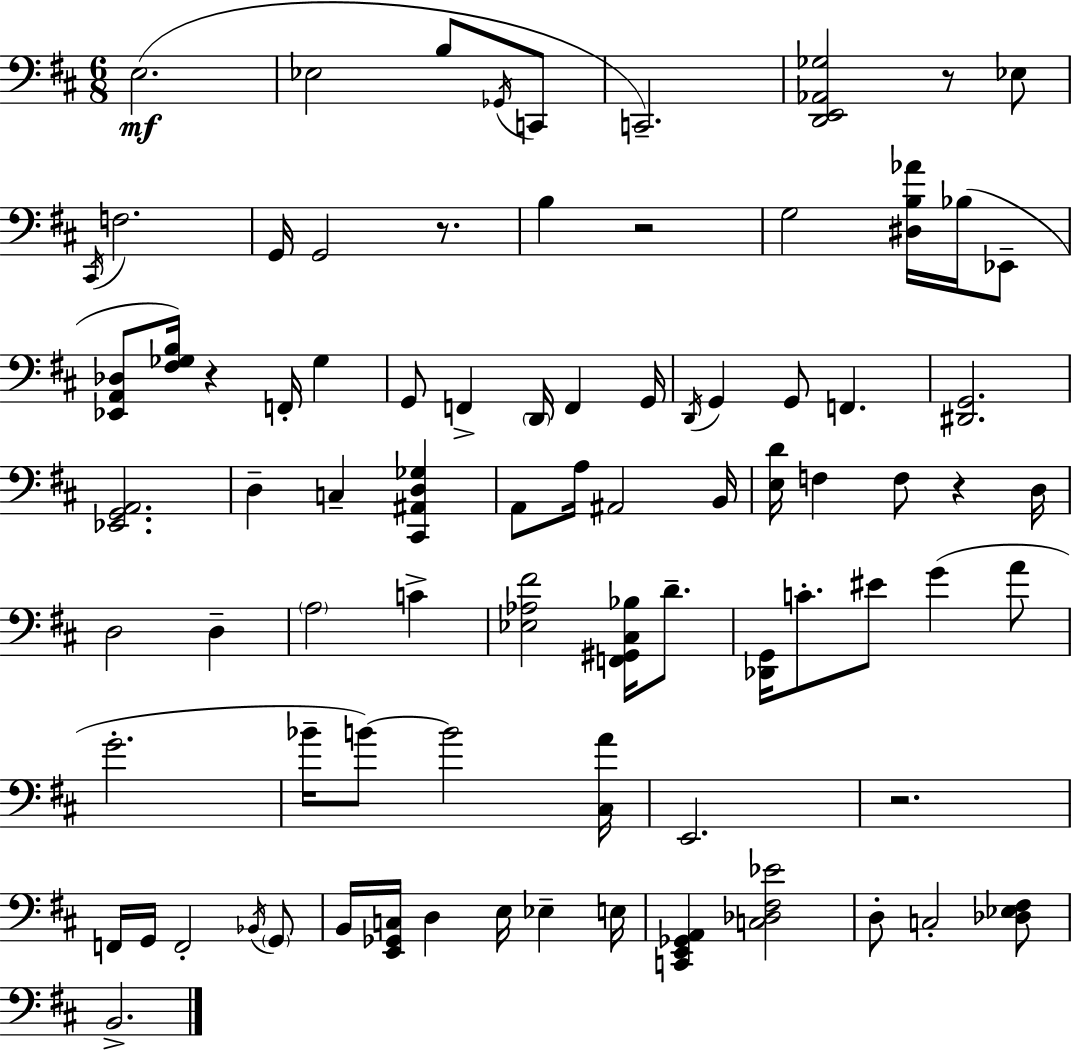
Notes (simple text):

E3/h. Eb3/h B3/e {Gb2/s} C2/e C2/h. [D2,E2,Ab2,Gb3]/h R/e Eb3/e {C#2/s} F3/h. G2/s G2/h R/e. B3/q R/h G3/h [D#3,B3,Ab4]/s Bb3/s Eb2/e [Eb2,A2,Db3]/e [F#3,Gb3,B3]/s R/q F2/s Gb3/q G2/e F2/q D2/s F2/q G2/s {D2/s} G2/q G2/e F2/q. [D#2,G2]/h. [Eb2,G2,A2]/h. D3/q C3/q [C#2,A#2,D3,Gb3]/q A2/e A3/s A#2/h B2/s [E3,D4]/s F3/q F3/e R/q D3/s D3/h D3/q A3/h C4/q [Eb3,Ab3,F#4]/h [F2,G#2,C#3,Bb3]/s D4/e. [Db2,G2]/s C4/e. E#4/e G4/q A4/e G4/h. Bb4/s B4/e B4/h [C#3,A4]/s E2/h. R/h. F2/s G2/s F2/h {Bb2/s} G2/e B2/s [E2,Gb2,C3]/s D3/q E3/s Eb3/q E3/s [C2,E2,Gb2,A2]/q [C3,Db3,F#3,Eb4]/h D3/e C3/h [Db3,Eb3,F#3]/e B2/h.